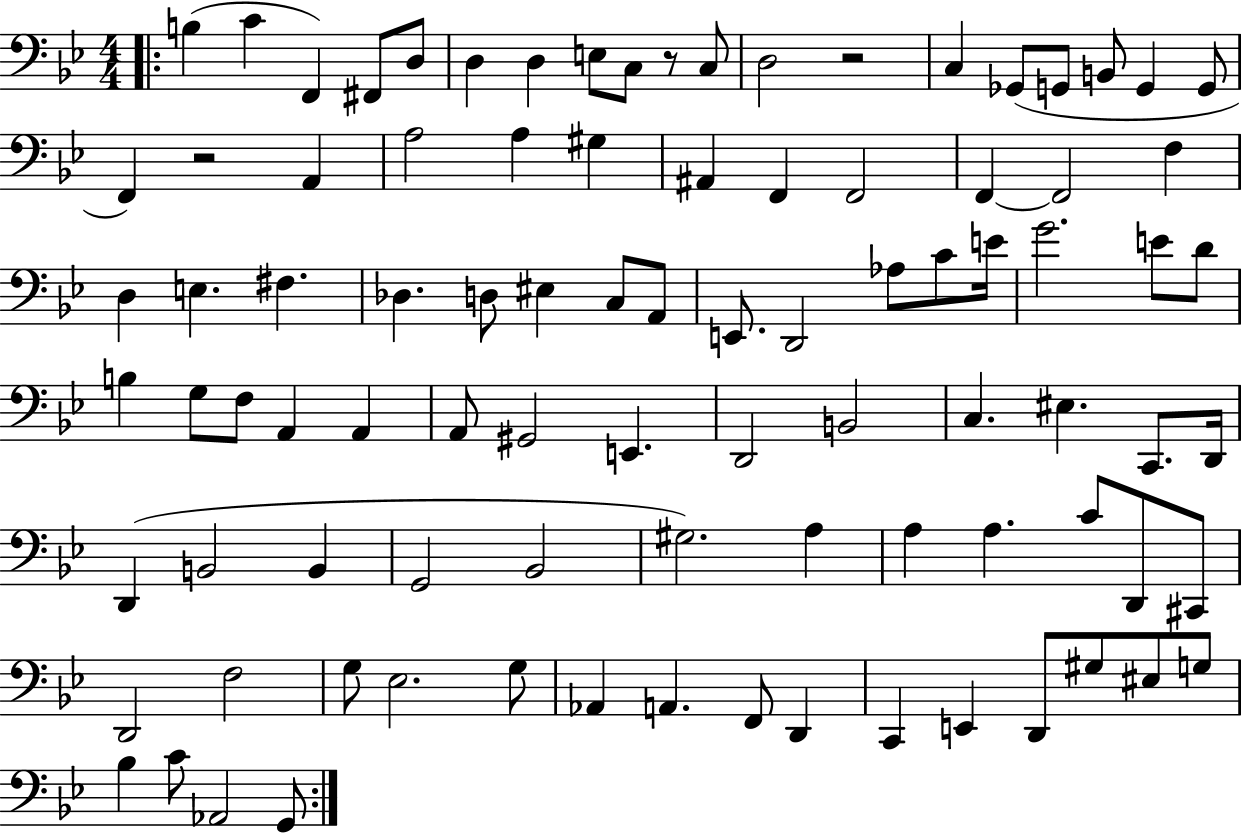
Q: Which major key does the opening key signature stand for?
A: Bb major